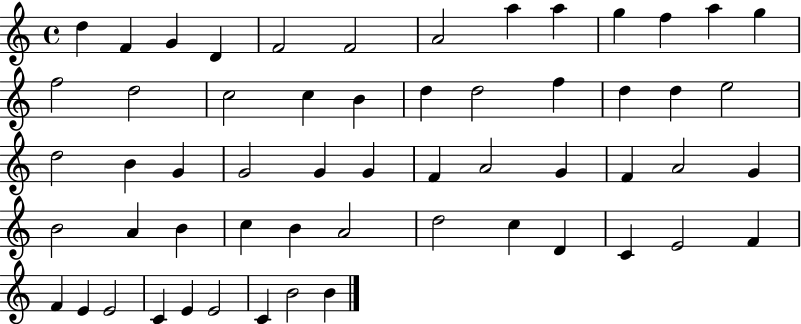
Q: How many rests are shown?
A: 0